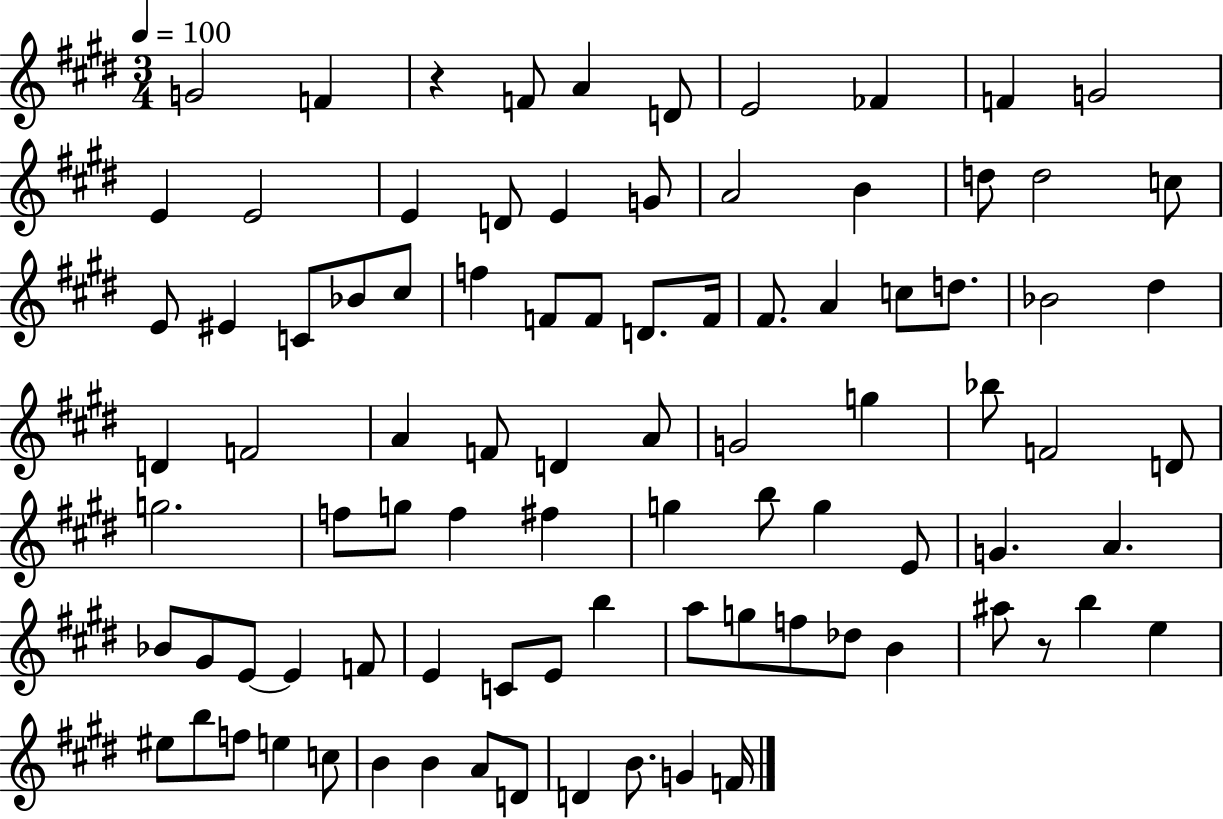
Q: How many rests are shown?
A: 2